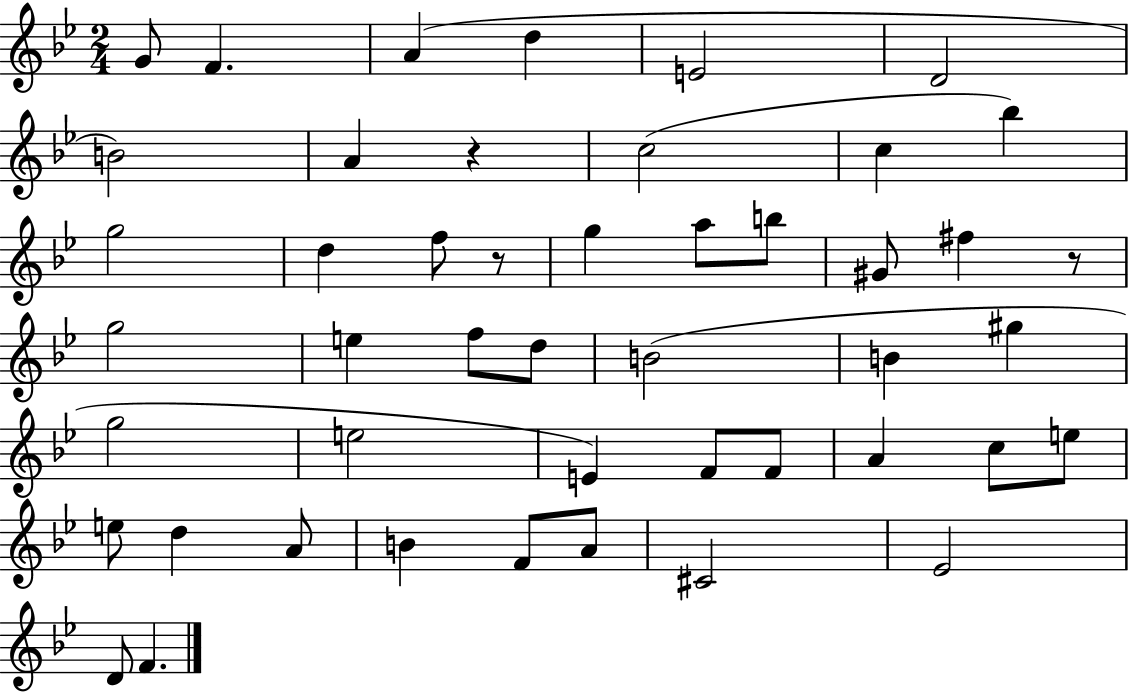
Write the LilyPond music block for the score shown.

{
  \clef treble
  \numericTimeSignature
  \time 2/4
  \key bes \major
  g'8 f'4. | a'4( d''4 | e'2 | d'2 | \break b'2) | a'4 r4 | c''2( | c''4 bes''4) | \break g''2 | d''4 f''8 r8 | g''4 a''8 b''8 | gis'8 fis''4 r8 | \break g''2 | e''4 f''8 d''8 | b'2( | b'4 gis''4 | \break g''2 | e''2 | e'4) f'8 f'8 | a'4 c''8 e''8 | \break e''8 d''4 a'8 | b'4 f'8 a'8 | cis'2 | ees'2 | \break d'8 f'4. | \bar "|."
}